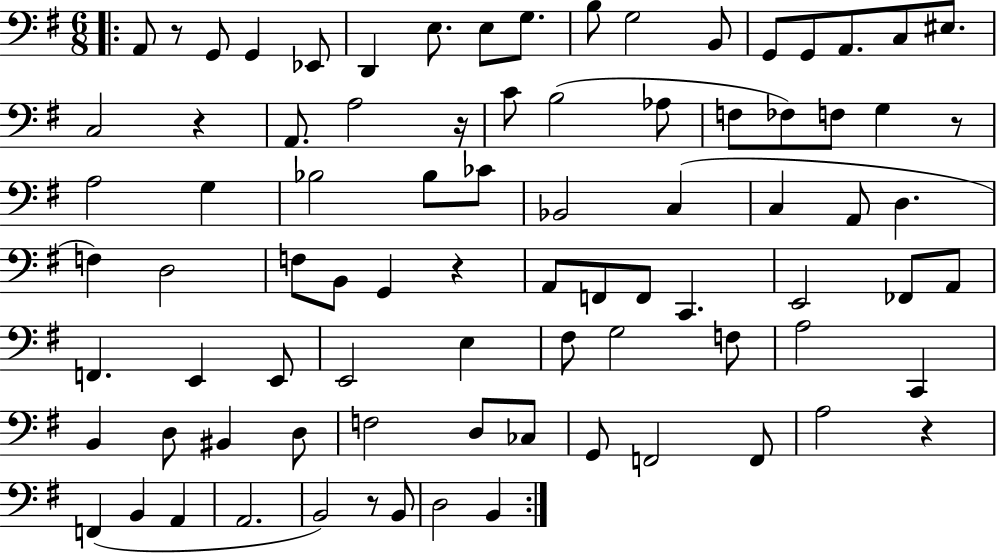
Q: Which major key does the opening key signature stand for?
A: G major